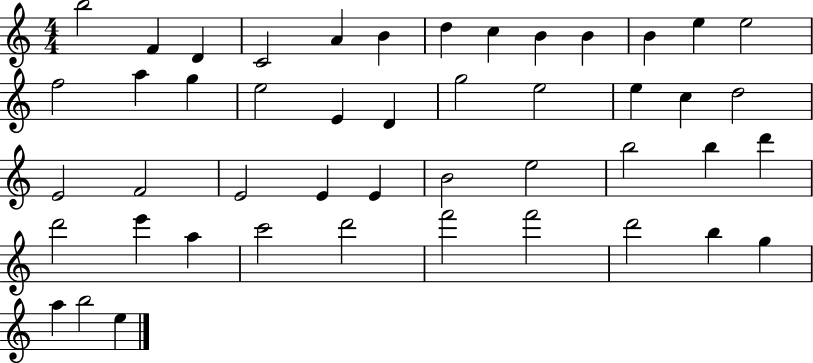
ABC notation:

X:1
T:
M:4/4
L:1/8
K:C
b4 F2 D2 | C4 A2 B2 | d2 c2 B2 B2 | B2 e2 e4 |
f4 a2 g2 | e4 E2 D2 | g4 e4 | e2 c2 d4 |
E4 F4 | E4 E2 E2 | B4 e4 | b4 b2 d'2 |
d'4 e'2 a2 | c'4 d'4 | f'4 f'4 | d'4 b2 g2 |
a2 b4 e2 |]